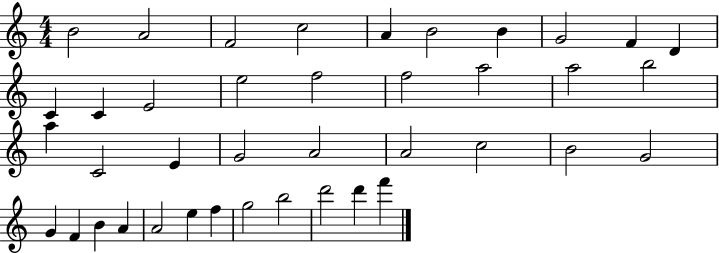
X:1
T:
M:4/4
L:1/8
K:C
B4 A4 | F4 c4 | A2 B4 B2 | G4 F2 D2 |
C2 C2 E4 | e4 f4 | f4 a4 | a4 b4 |
a2 C4 E2 | G4 A4 | A4 c4 | B4 G4 |
G2 F2 B2 A2 | A4 e2 f2 | g4 b4 | d'4 d'2 f'2 |]